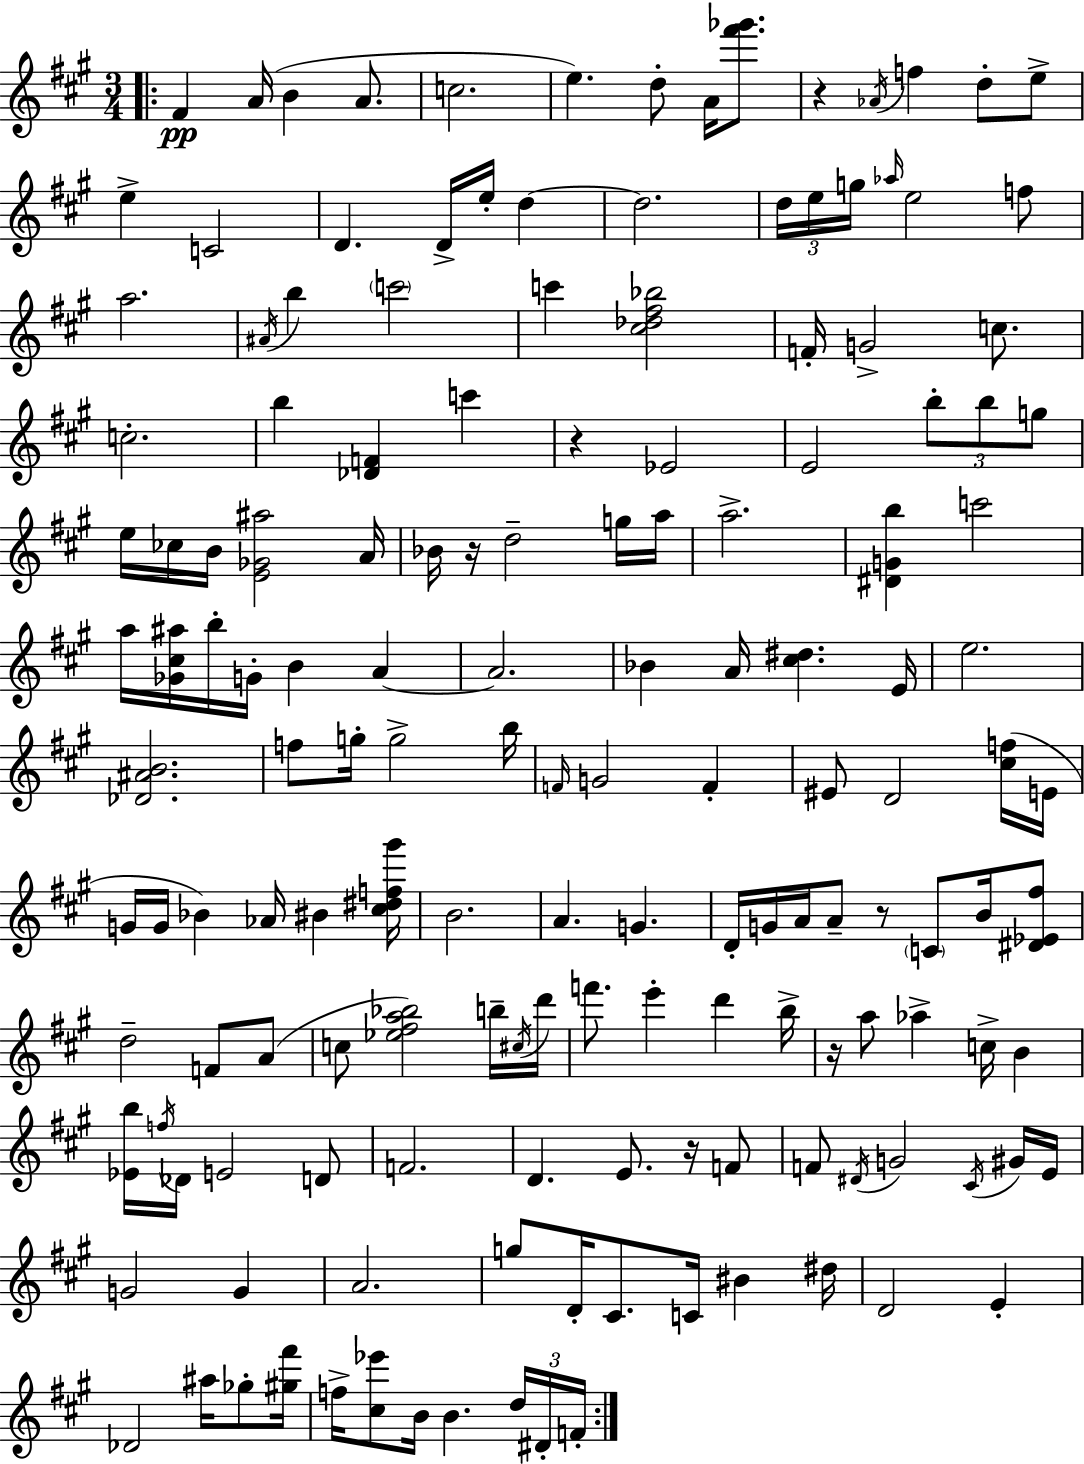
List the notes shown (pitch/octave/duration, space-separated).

F#4/q A4/s B4/q A4/e. C5/h. E5/q. D5/e A4/s [F#6,Gb6]/e. R/q {Ab4/s} F5/q D5/e E5/e E5/q C4/h D4/q. D4/s E5/s D5/q D5/h. 3(D5/s E5/s G5/s) {Ab5/s} E5/h F5/e A5/h. {A#4/s} B5/q C6/h C6/q [C#5,Db5,F#5,Bb5]/h F4/s G4/h C5/e. C5/h. B5/q [Db4,F4]/q C6/q R/q Eb4/h E4/h 3(B5/e B5/e G5/e) E5/s Cb5/s B4/s [E4,Gb4,A#5]/h A4/s Bb4/s R/s D5/h G5/s A5/s A5/h. [D#4,G4,B5]/q C6/h A5/s [Gb4,C#5,A#5]/s B5/s G4/s B4/q A4/q A4/h. Bb4/q A4/s [C#5,D#5]/q. E4/s E5/h. [Db4,A#4,B4]/h. F5/e G5/s G5/h B5/s {F4/s} G4/h F4/q E#4/e D4/h [C#5,F5]/s E4/s G4/s G4/s Bb4/q Ab4/s B#4/q [C#5,D#5,F5,G#6]/s B4/h. A4/q. G4/q. D4/s G4/s A4/s A4/e R/e C4/e B4/s [D#4,Eb4,F#5]/e D5/h F4/e A4/e C5/e [Eb5,F#5,A5,Bb5]/h B5/s {C#5/s} D6/s F6/e. E6/q D6/q B5/s R/s A5/e Ab5/q C5/s B4/q [Eb4,B5]/s {F5/s} Db4/s E4/h D4/e F4/h. D4/q. E4/e. R/s F4/e F4/e {D#4/s} G4/h {C#4/s} G#4/s E4/s G4/h G4/q A4/h. G5/e D4/s C#4/e. C4/s B#4/q D#5/s D4/h E4/q Db4/h A#5/s Gb5/e [G#5,F#6]/s F5/s [C#5,Eb6]/e B4/s B4/q. 3(D5/s D#4/s F4/s)